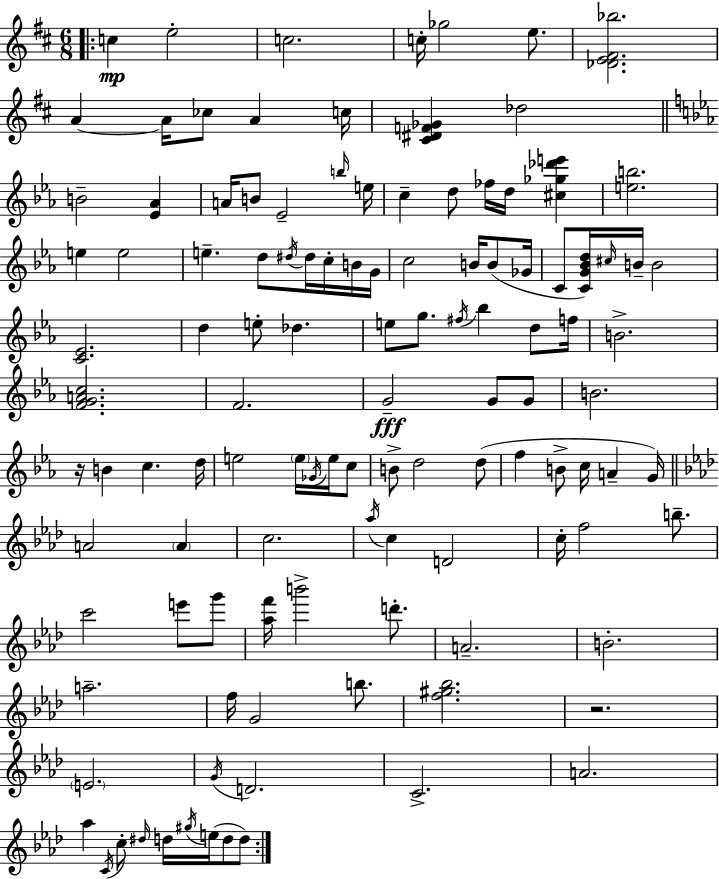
X:1
T:
M:6/8
L:1/8
K:D
|: !mp!=c2 .e4 | =c6 | .=c/2 _g4 e3/2 | [_DEF_b]6 |
A2- A/2 _c A2 =c/2 | [C^D=F_G]2 _d4 ||
K:Eb
!tenuto!=B4 [EA]2 | =A/2 =B !tenuto!E4 {=b/2} =e/2 | !tenuto!c2 d _f/2 d/2 [^c_g_d'=e']2 | [=e=b]6 |
=e2 =e4 | !tenuto!=e3 d {/^d/2} ^d/2 .c/2 =B/2 G/2 | c4 =B/2 (=B _G/2 | C [CGBd]/2) {^c/2} !tenuto!=B/2 =B4 |
[CE]6 | d2 .=e _d3 | =e g3/2 {/^f/2} b2 d =f/2 | !accent!=B6 |
[FG=Ac]6 | F6 | !fff!!tenuto!G4 G G | =B6 |
z/2 =B2 c3 d/2 | =e4 =e/2 {/_G/2} =e/2 c | !accent!=B d4 (d | f2 !accent!=B c/2 !tenuto!=A2 G/2) ||
K:Fm
=A4 =A2 | c6 | {/a/2} c2 =D4 | .c/2 f4 !tenuto!=b3/2 |
c'4 =e' g' | [af']/2 !accent!=b'4 .=d'3/2 | !tenuto!=A6 | .=B6 |
!tenuto!=a6 | f/2 G4 =b3/2 | [f^gb]6 | z6 |
=E6 | {/G/2} =D6 | !accent!C6 | =A6 |
a2 {/C/2} .c {^d/2} =d/2 {/^g/2} (=e/2 =d =d) :|